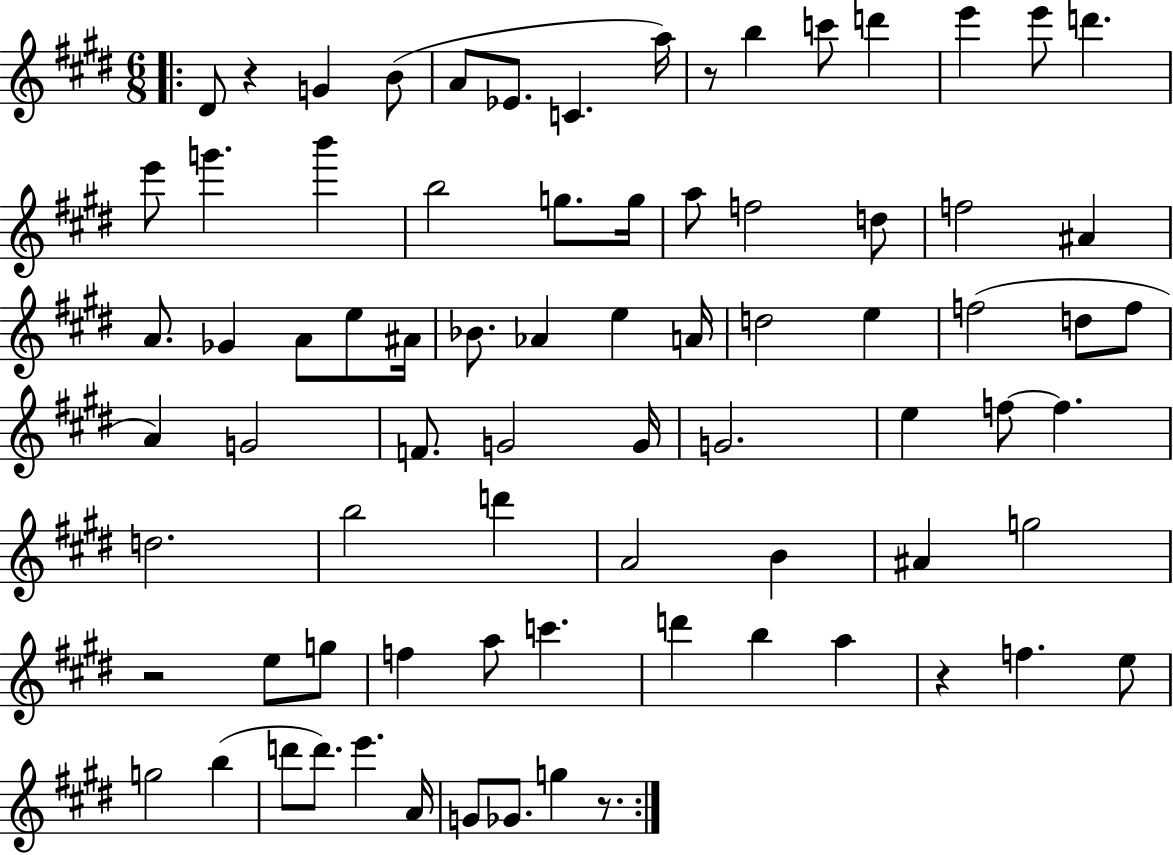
D#4/e R/q G4/q B4/e A4/e Eb4/e. C4/q. A5/s R/e B5/q C6/e D6/q E6/q E6/e D6/q. E6/e G6/q. B6/q B5/h G5/e. G5/s A5/e F5/h D5/e F5/h A#4/q A4/e. Gb4/q A4/e E5/e A#4/s Bb4/e. Ab4/q E5/q A4/s D5/h E5/q F5/h D5/e F5/e A4/q G4/h F4/e. G4/h G4/s G4/h. E5/q F5/e F5/q. D5/h. B5/h D6/q A4/h B4/q A#4/q G5/h R/h E5/e G5/e F5/q A5/e C6/q. D6/q B5/q A5/q R/q F5/q. E5/e G5/h B5/q D6/e D6/e. E6/q. A4/s G4/e Gb4/e. G5/q R/e.